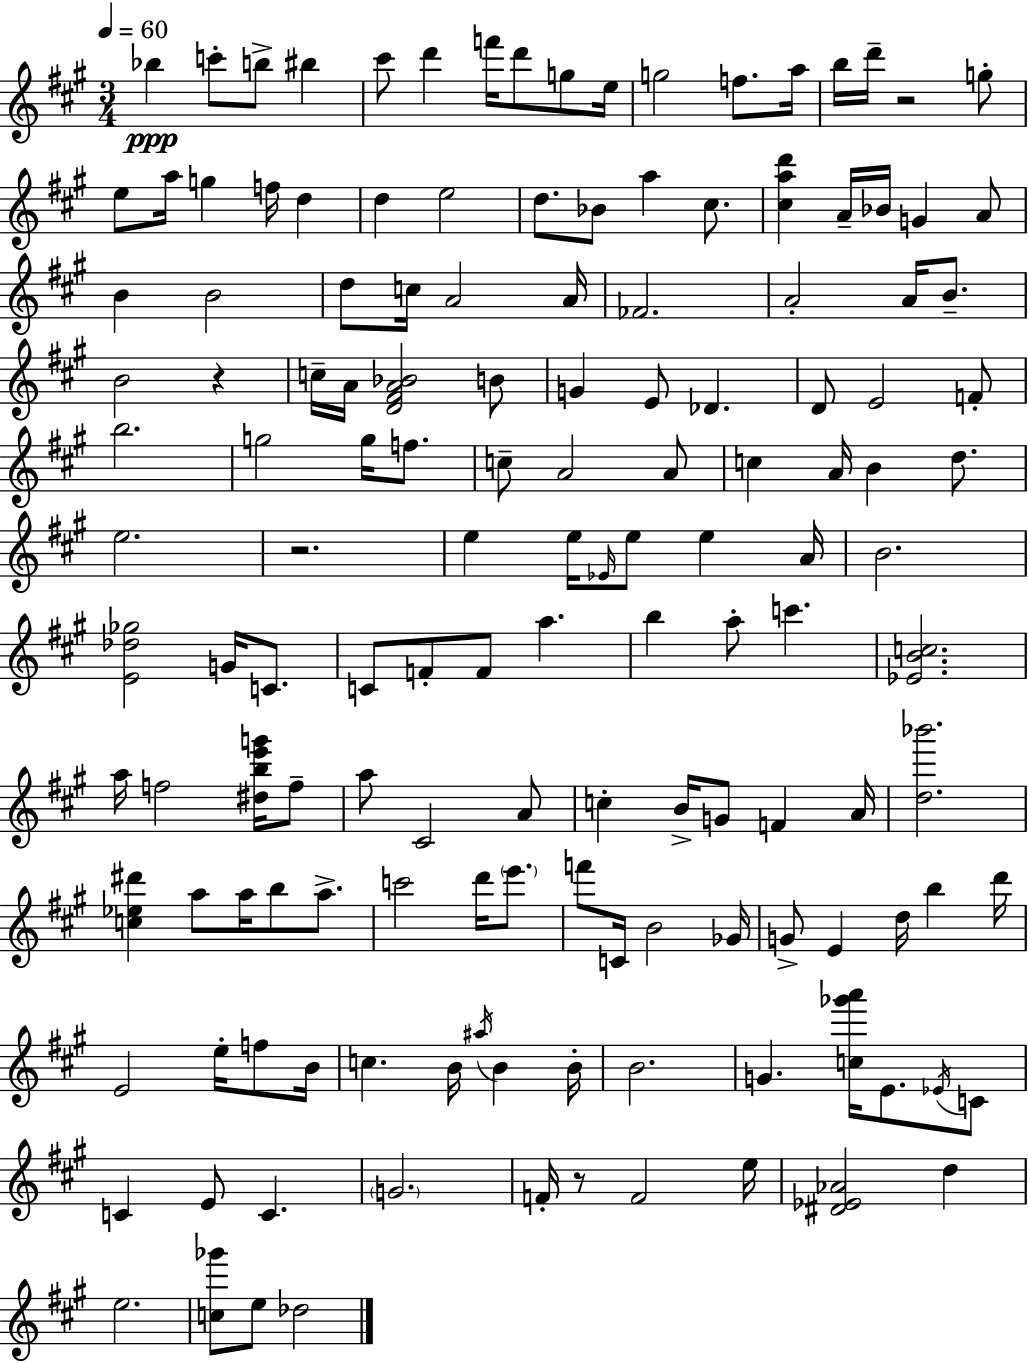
{
  \clef treble
  \numericTimeSignature
  \time 3/4
  \key a \major
  \tempo 4 = 60
  bes''4\ppp c'''8-. b''8-> bis''4 | cis'''8 d'''4 f'''16 d'''8 g''8 e''16 | g''2 f''8. a''16 | b''16 d'''16-- r2 g''8-. | \break e''8 a''16 g''4 f''16 d''4 | d''4 e''2 | d''8. bes'8 a''4 cis''8. | <cis'' a'' d'''>4 a'16-- bes'16 g'4 a'8 | \break b'4 b'2 | d''8 c''16 a'2 a'16 | fes'2. | a'2-. a'16 b'8.-- | \break b'2 r4 | c''16-- a'16 <d' fis' a' bes'>2 b'8 | g'4 e'8 des'4. | d'8 e'2 f'8-. | \break b''2. | g''2 g''16 f''8. | c''8-- a'2 a'8 | c''4 a'16 b'4 d''8. | \break e''2. | r2. | e''4 e''16 \grace { ees'16 } e''8 e''4 a'16 | b'2. | \break <e' des'' ges''>2 g'16 c'8. | c'8 f'8-. f'8 a''4. | b''4 a''8-. c'''4. | <ees' b' c''>2. | \break a''16 f''2 <dis'' b'' e''' g'''>16 f''8-- | a''8 cis'2 a'8 | c''4-. b'16-> g'8 f'4 a'16 | <d'' bes'''>2. | \break <c'' ees'' dis'''>4 a''8 a''16 b''8 a''8.-> | c'''2 d'''16 \parenthesize e'''8. | f'''8 c'16 b'2 ges'16 | g'8-> e'4 d''16 b''4 d'''16 | \break e'2 e''16-. f''8 b'16 | c''4. b'16 \acciaccatura { ais''16 } b'4 b'16-. | b'2. | g'4. <c'' ges''' a'''>16 e'8. \acciaccatura { ees'16 } c'8 | \break c'4 e'8 c'4. | \parenthesize g'2. | f'16-. r8 f'2 e''16 | <dis' ees' aes'>2 d''4 | \break e''2. | <c'' ges'''>8 e''8 des''2 | \bar "|."
}